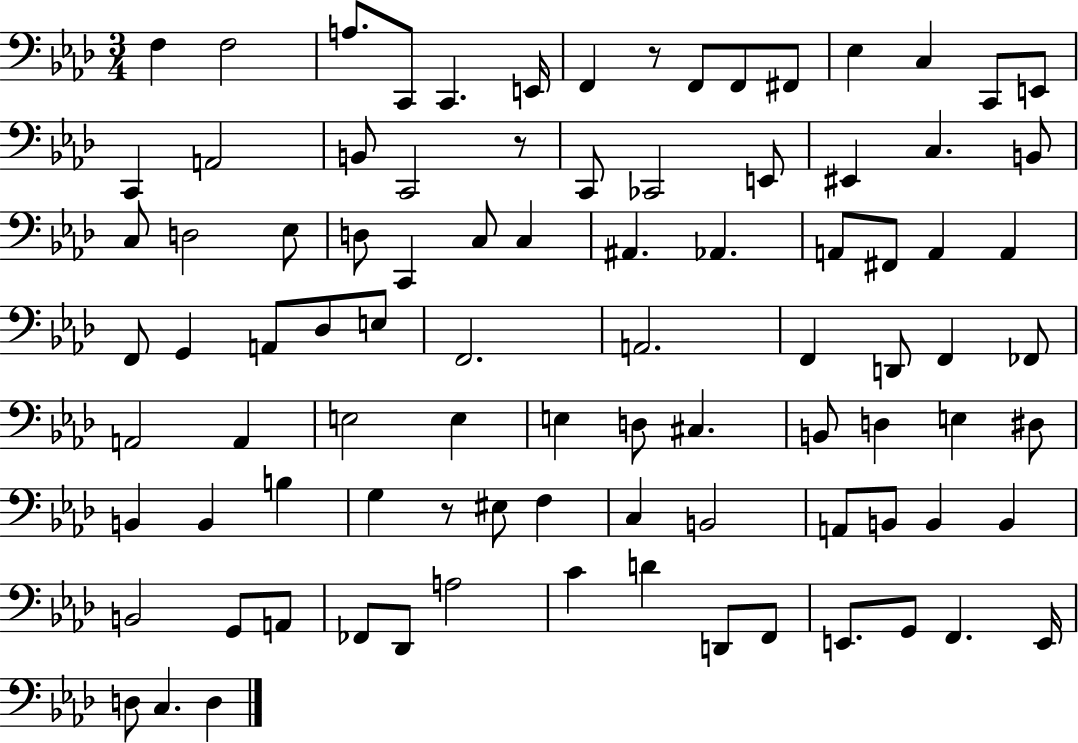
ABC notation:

X:1
T:
M:3/4
L:1/8
K:Ab clef=bass
F,2 F,4 | =A,3/2 C,, C,,3 =E,,/2 | F,,2 z F,, F,, ^F,, | E,2 C,2 C,, =E,, |
C,,2 =A,,4 | =B,, C,,4 z | C,, _C,,4 =E,, | ^E,,2 C,3 =B,, |
C, =D,4 E, | =D, C,,2 C, C,2 | ^A,,3 _A,,3 | =A,, ^F,, =A,,2 =A,,2 |
F,, G,,2 =A,, D, =E, | F,,6 | =A,,6 | F,,2 =D,, F,,2 _F,, |
=A,,4 =A,,2 | =E,4 =E,2 | =E,2 =D, ^C,3 | =B,, =D,2 =E,2 ^D, |
=B,,2 =B,,2 =B,2 | G,2 z ^E, F,2 | C,2 =B,,4 | =A,, =B,, =B,,2 =B,,2 |
=B,,4 G,, =A,, | _F,, D,, =A,4 | C2 =D2 =D,, F,, | =E,,3/2 G,, F,,3 =E,,/2 |
=D, C,3 =D,2 |]